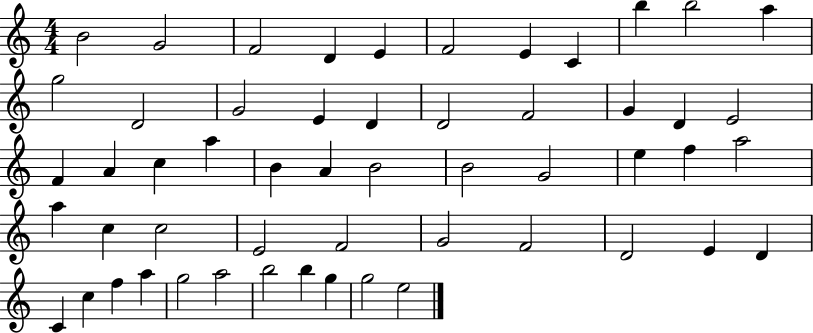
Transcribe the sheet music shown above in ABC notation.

X:1
T:
M:4/4
L:1/8
K:C
B4 G4 | F4 D2 E2 | F4 E2 C2 | b2 b4 a2 |
g4 D4 | G4 E2 D2 | D4 F4 | G2 D2 E4 |
F2 A2 c2 a2 | B2 A2 B4 | B4 G4 | e2 f2 a4 |
a2 c2 c4 | E4 F4 | G4 F4 | D4 E2 D2 |
C2 c2 f2 a2 | g4 a4 | b4 b2 g2 | g4 e4 |]